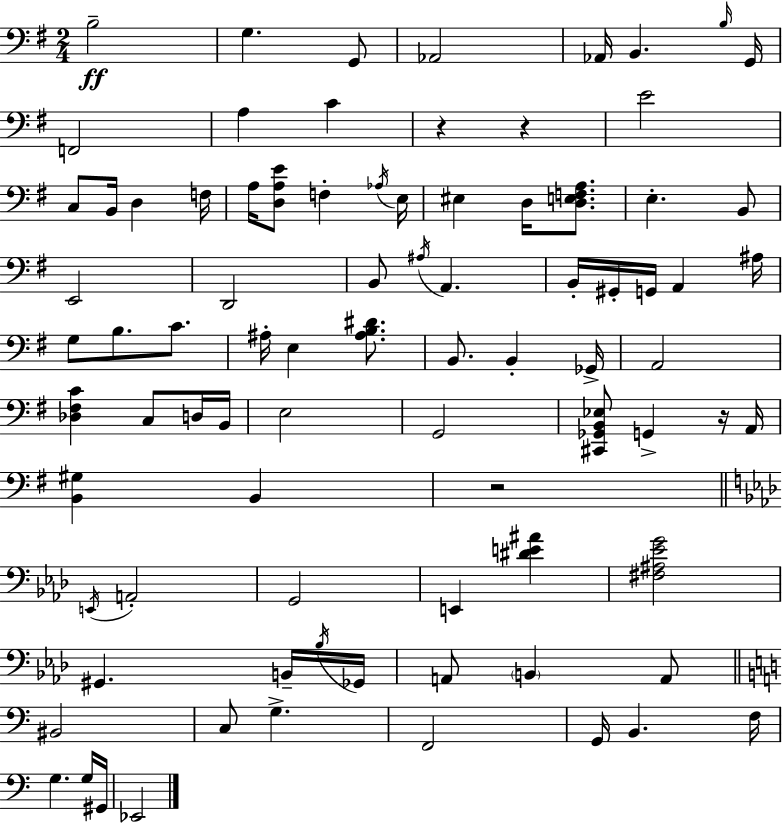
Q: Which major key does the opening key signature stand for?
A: G major